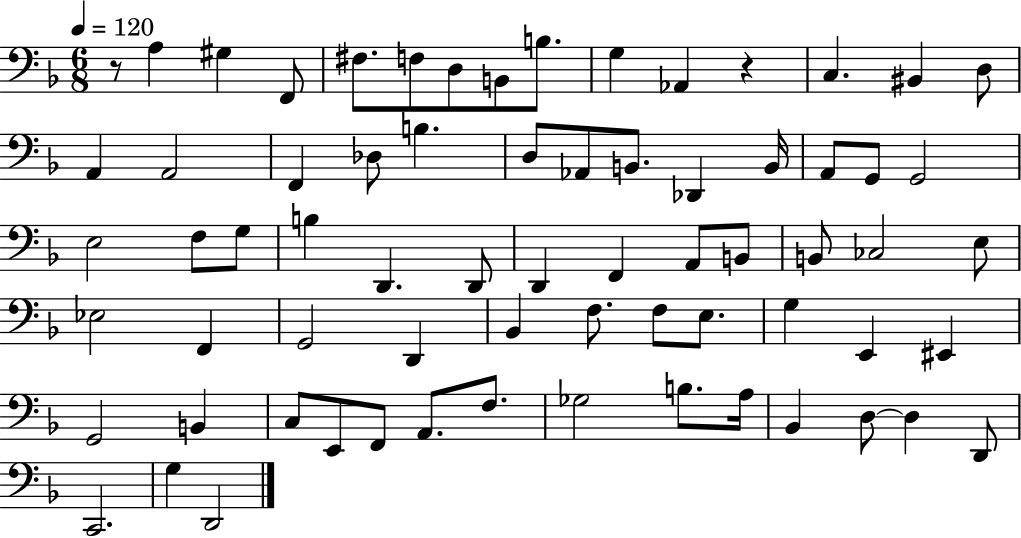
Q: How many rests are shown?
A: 2